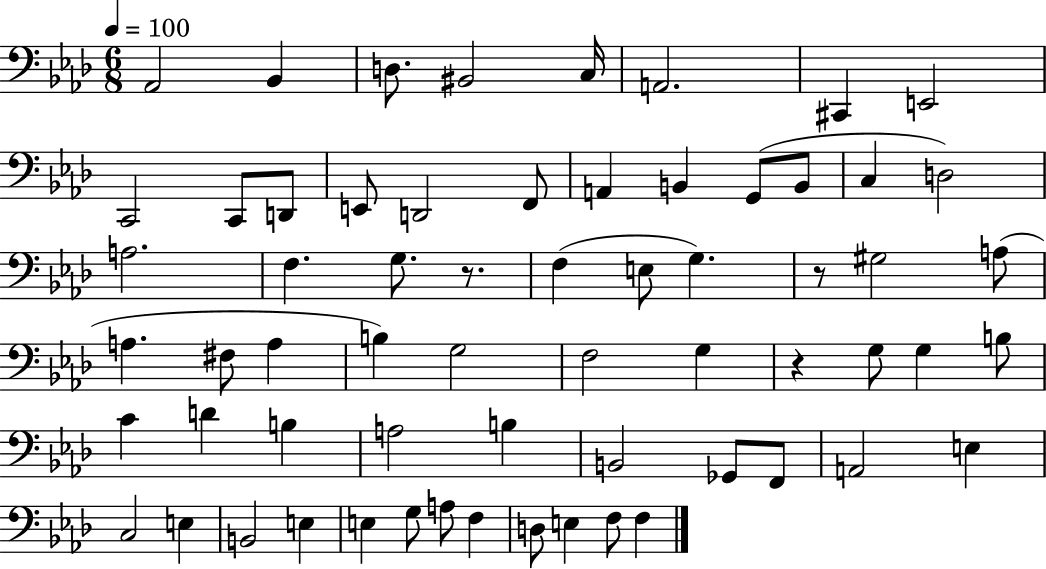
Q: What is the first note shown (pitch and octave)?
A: Ab2